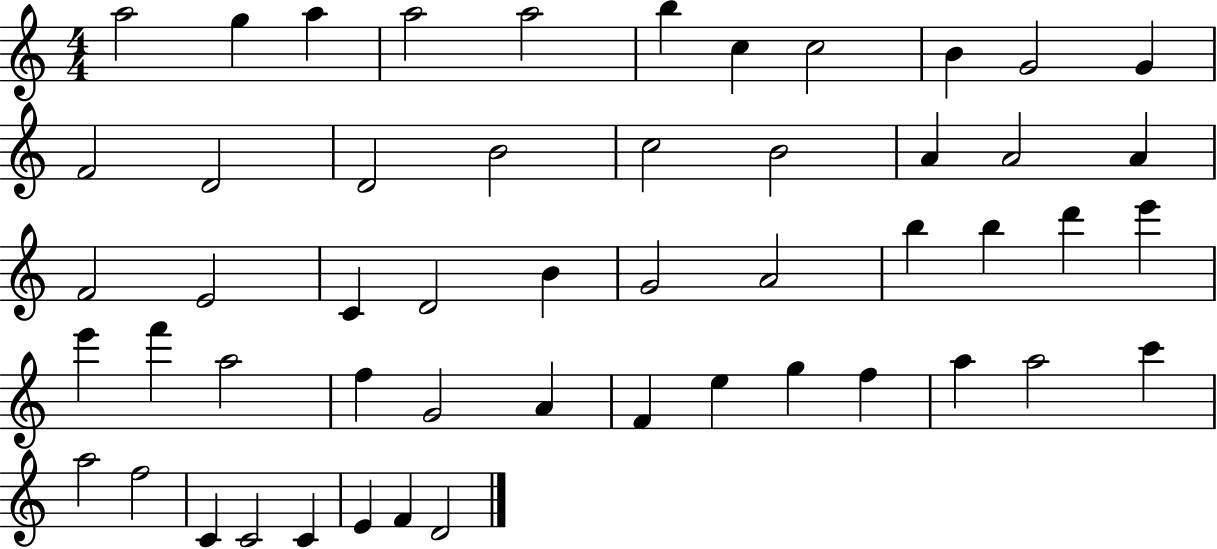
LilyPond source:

{
  \clef treble
  \numericTimeSignature
  \time 4/4
  \key c \major
  a''2 g''4 a''4 | a''2 a''2 | b''4 c''4 c''2 | b'4 g'2 g'4 | \break f'2 d'2 | d'2 b'2 | c''2 b'2 | a'4 a'2 a'4 | \break f'2 e'2 | c'4 d'2 b'4 | g'2 a'2 | b''4 b''4 d'''4 e'''4 | \break e'''4 f'''4 a''2 | f''4 g'2 a'4 | f'4 e''4 g''4 f''4 | a''4 a''2 c'''4 | \break a''2 f''2 | c'4 c'2 c'4 | e'4 f'4 d'2 | \bar "|."
}